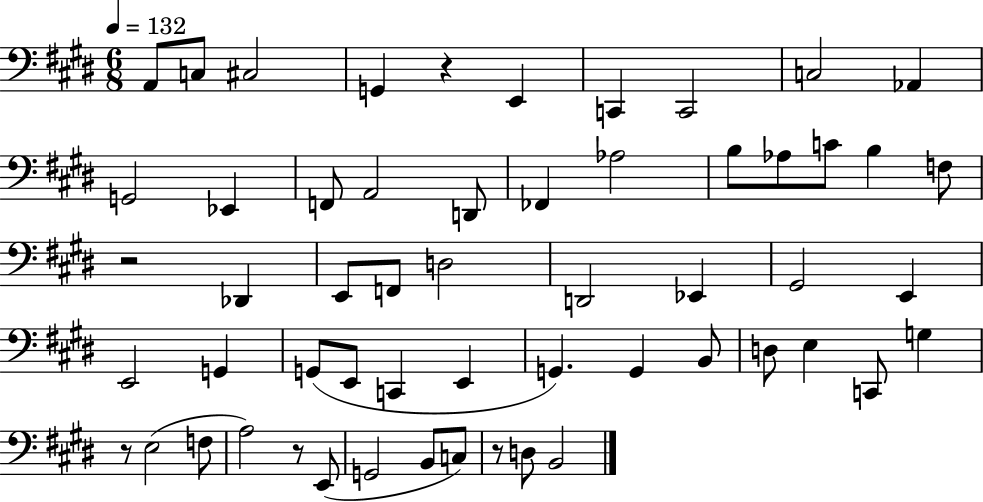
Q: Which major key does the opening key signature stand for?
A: E major